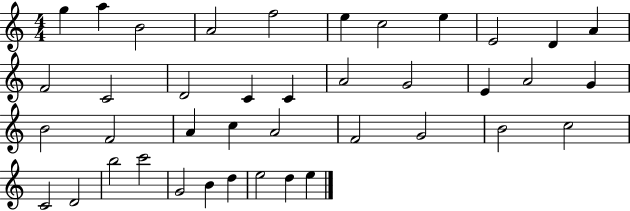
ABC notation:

X:1
T:
M:4/4
L:1/8
K:C
g2 a2 B4 | A4 f4 | e2 c4 e2 | E4 D2 A2 |
F4 C4 | D4 C2 C2 | A4 G4 | E2 A4 G2 |
B4 F4 | A2 c2 A4 | F4 G4 | B4 c4 |
C4 D4 | b4 c'4 | G4 B2 d2 | e4 d2 e2 |]